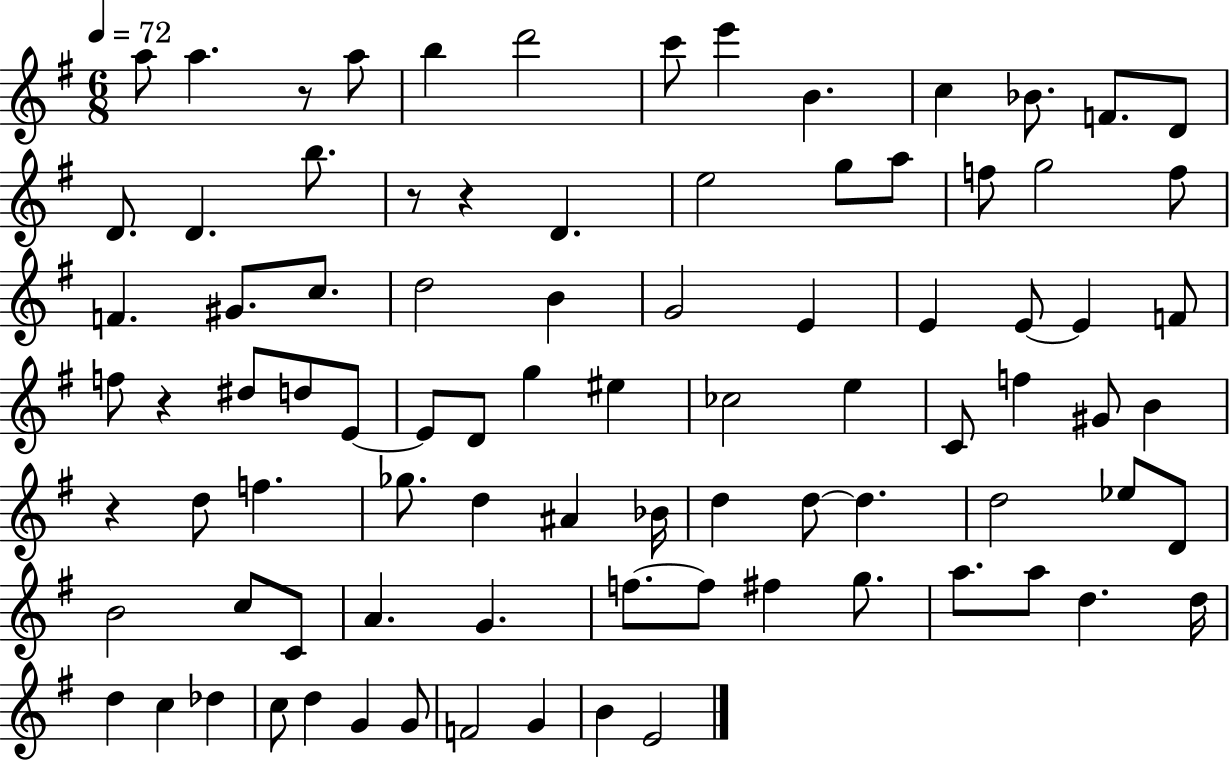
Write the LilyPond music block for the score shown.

{
  \clef treble
  \numericTimeSignature
  \time 6/8
  \key g \major
  \tempo 4 = 72
  a''8 a''4. r8 a''8 | b''4 d'''2 | c'''8 e'''4 b'4. | c''4 bes'8. f'8. d'8 | \break d'8. d'4. b''8. | r8 r4 d'4. | e''2 g''8 a''8 | f''8 g''2 f''8 | \break f'4. gis'8. c''8. | d''2 b'4 | g'2 e'4 | e'4 e'8~ e'4 f'8 | \break f''8 r4 dis''8 d''8 e'8~ | e'8 d'8 g''4 eis''4 | ces''2 e''4 | c'8 f''4 gis'8 b'4 | \break r4 d''8 f''4. | ges''8. d''4 ais'4 bes'16 | d''4 d''8~ d''4. | d''2 ees''8 d'8 | \break b'2 c''8 c'8 | a'4. g'4. | f''8.~ f''8 fis''4 g''8. | a''8. a''8 d''4. d''16 | \break d''4 c''4 des''4 | c''8 d''4 g'4 g'8 | f'2 g'4 | b'4 e'2 | \break \bar "|."
}